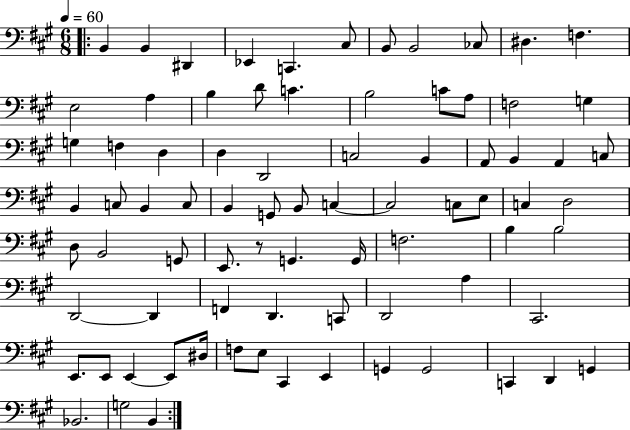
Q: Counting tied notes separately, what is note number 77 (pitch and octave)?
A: Bb2